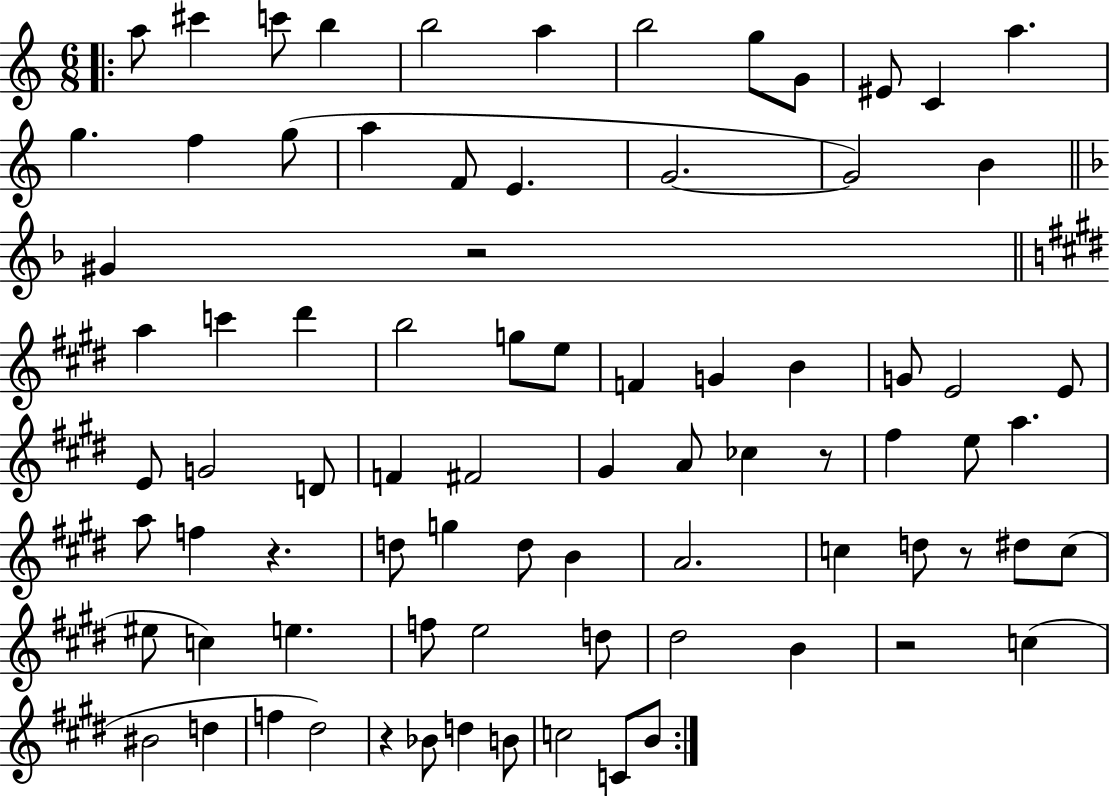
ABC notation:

X:1
T:
M:6/8
L:1/8
K:C
|: a ^c'2 =c' b2 | b4 a2 | b4 g G | ^E C2 a3 |
g3 f2 (g | a2 F E3 | G6- | G4) B2 ||
K:F
^G2 z4 ||
K:E
a2 =c'2 d'2 | b4 =g e | =F2 =G2 B2 | =G E4 E |
E =G4 =D | =F2 ^F4 | G2 A _c2 z | f2 e a3 |
a =f2 z3 | =d =g2 =d B2 | A6 | =c2 =d z ^d (=c |
^e =c2) =e3 | =f e4 =d | d4 B2 | z4 (=c2 |
^B4 =d2 | =f2 d4) | z2 _B =d2 =B | =c4 =C B :|